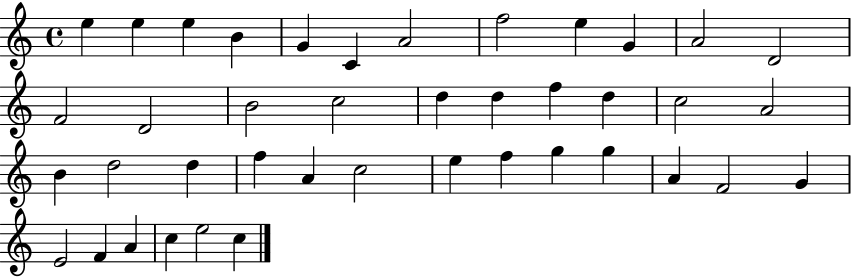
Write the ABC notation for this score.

X:1
T:
M:C
L:1/8
K:C
e2 e2 e2 B2 | G2 C2 A4 | f4 e2 G2 | A4 D4 |
F4 D4 | B4 c4 | d2 d2 f2 d2 | c4 A4 |
B2 d4 d2 | f2 A2 c4 | e2 f2 g2 g2 | A2 F4 G2 |
E4 F2 A2 | c2 e4 c2 |]